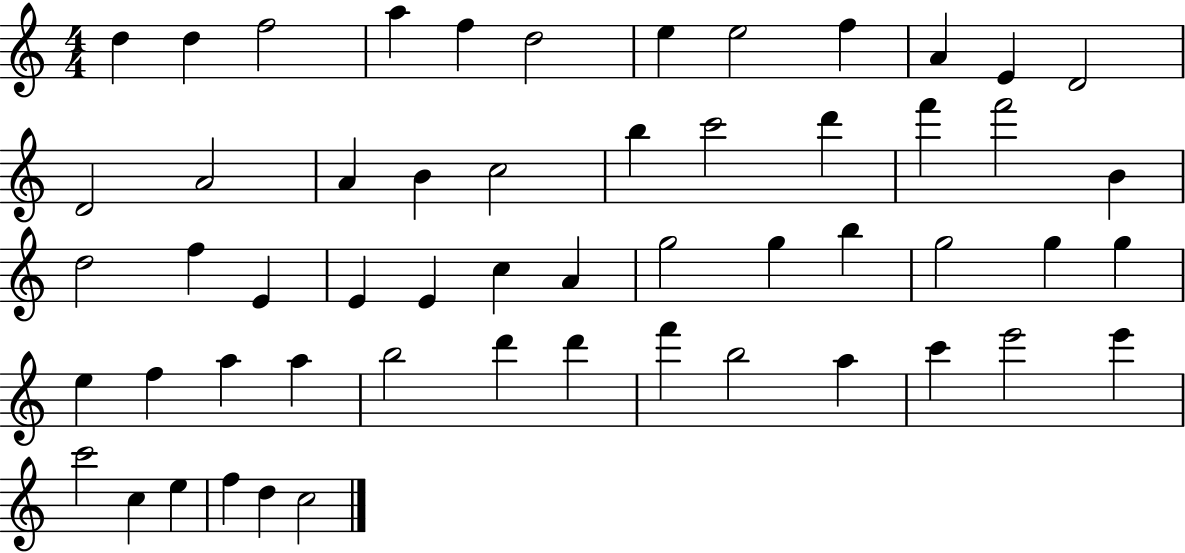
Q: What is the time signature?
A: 4/4